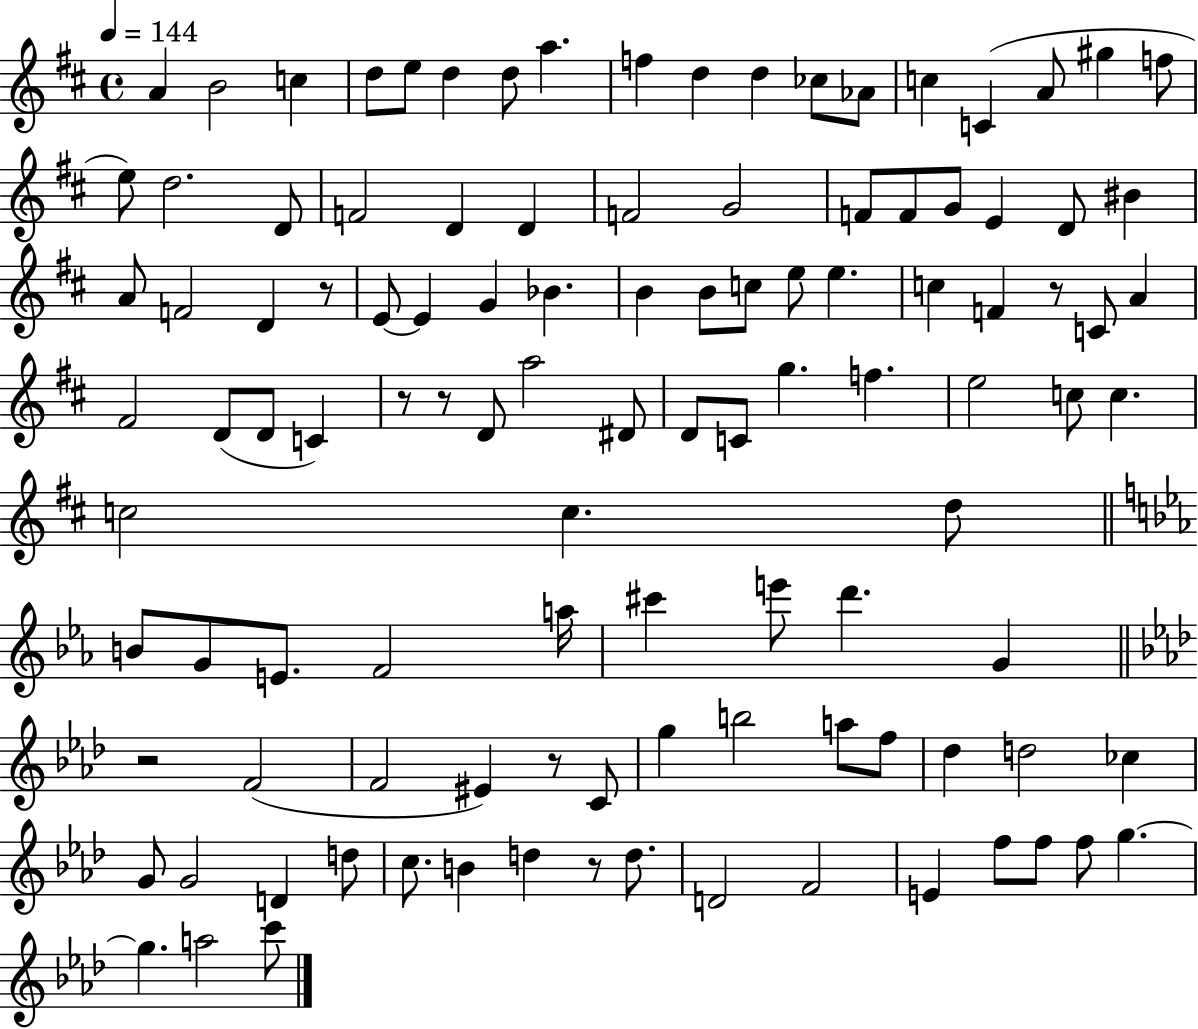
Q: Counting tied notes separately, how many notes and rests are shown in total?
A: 110